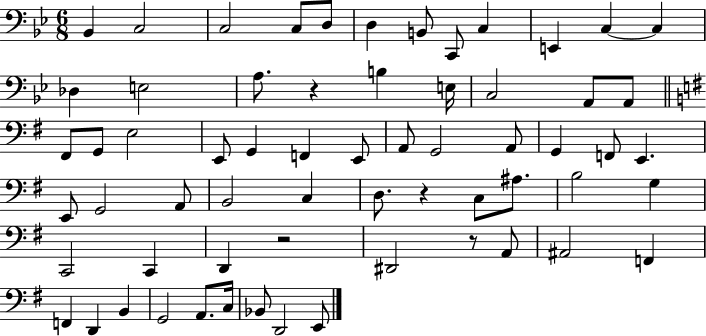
Bb2/q C3/h C3/h C3/e D3/e D3/q B2/e C2/e C3/q E2/q C3/q C3/q Db3/q E3/h A3/e. R/q B3/q E3/s C3/h A2/e A2/e F#2/e G2/e E3/h E2/e G2/q F2/q E2/e A2/e G2/h A2/e G2/q F2/e E2/q. E2/e G2/h A2/e B2/h C3/q D3/e. R/q C3/e A#3/e. B3/h G3/q C2/h C2/q D2/q R/h D#2/h R/e A2/e A#2/h F2/q F2/q D2/q B2/q G2/h A2/e. C3/s Bb2/e D2/h E2/e